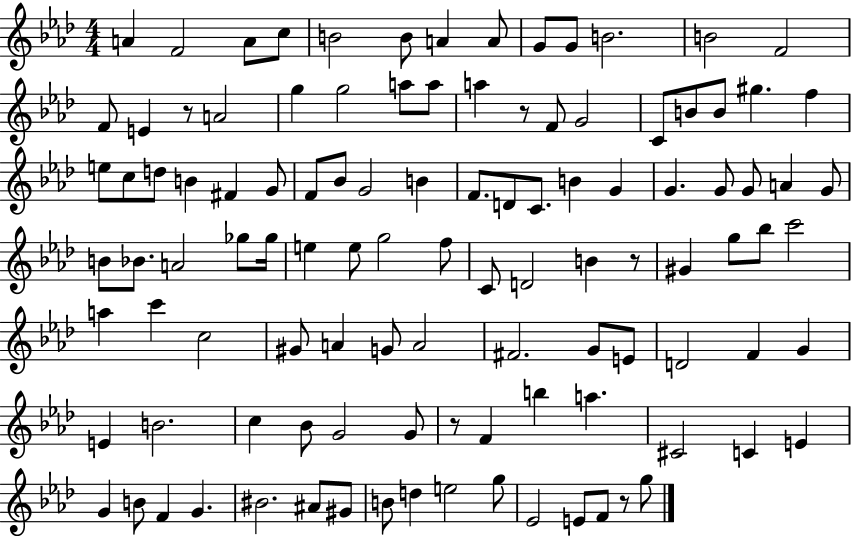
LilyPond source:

{
  \clef treble
  \numericTimeSignature
  \time 4/4
  \key aes \major
  a'4 f'2 a'8 c''8 | b'2 b'8 a'4 a'8 | g'8 g'8 b'2. | b'2 f'2 | \break f'8 e'4 r8 a'2 | g''4 g''2 a''8 a''8 | a''4 r8 f'8 g'2 | c'8 b'8 b'8 gis''4. f''4 | \break e''8 c''8 d''8 b'4 fis'4 g'8 | f'8 bes'8 g'2 b'4 | f'8. d'8 c'8. b'4 g'4 | g'4. g'8 g'8 a'4 g'8 | \break b'8 bes'8. a'2 ges''8 ges''16 | e''4 e''8 g''2 f''8 | c'8 d'2 b'4 r8 | gis'4 g''8 bes''8 c'''2 | \break a''4 c'''4 c''2 | gis'8 a'4 g'8 a'2 | fis'2. g'8 e'8 | d'2 f'4 g'4 | \break e'4 b'2. | c''4 bes'8 g'2 g'8 | r8 f'4 b''4 a''4. | cis'2 c'4 e'4 | \break g'4 b'8 f'4 g'4. | bis'2. ais'8 gis'8 | b'8 d''4 e''2 g''8 | ees'2 e'8 f'8 r8 g''8 | \break \bar "|."
}